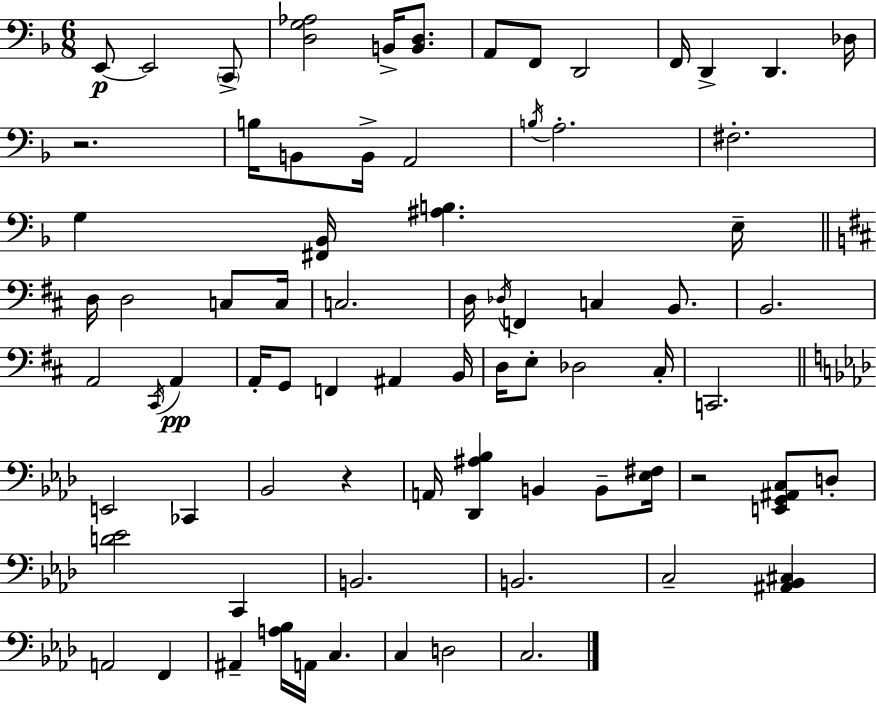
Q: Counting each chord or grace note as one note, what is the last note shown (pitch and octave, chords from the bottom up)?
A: C3